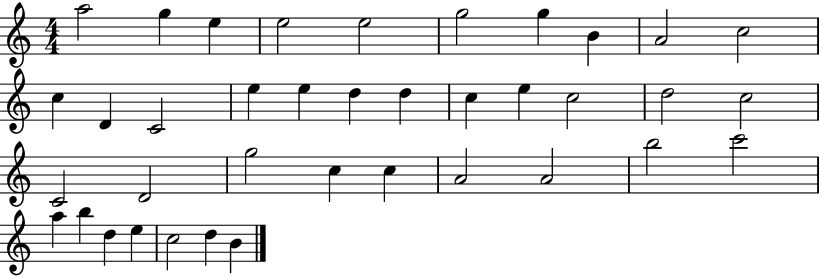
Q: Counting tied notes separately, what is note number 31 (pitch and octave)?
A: C6